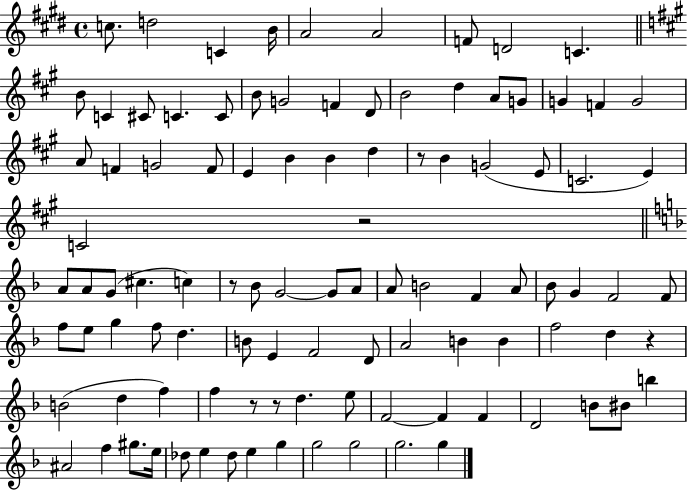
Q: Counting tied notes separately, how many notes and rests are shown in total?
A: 102